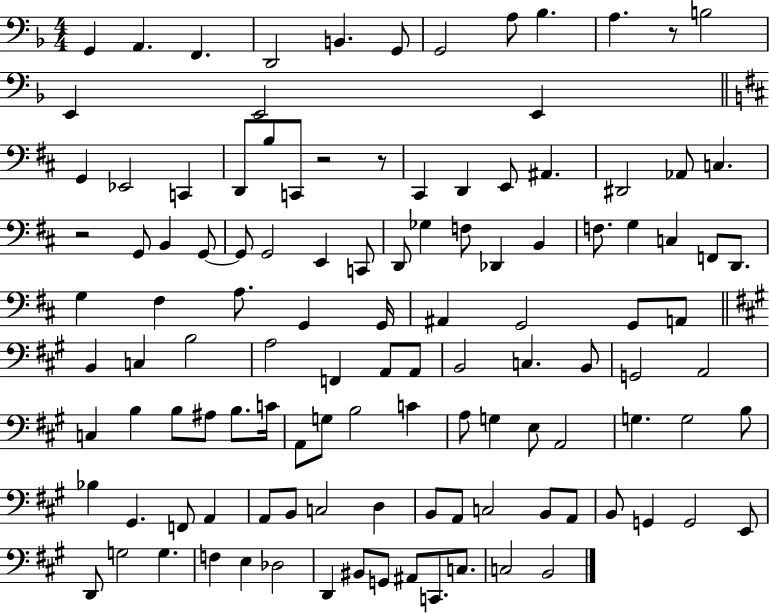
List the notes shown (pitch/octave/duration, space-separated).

G2/q A2/q. F2/q. D2/h B2/q. G2/e G2/h A3/e Bb3/q. A3/q. R/e B3/h E2/q E2/h E2/q G2/q Eb2/h C2/q D2/e B3/e C2/e R/h R/e C#2/q D2/q E2/e A#2/q. D#2/h Ab2/e C3/q. R/h G2/e B2/q G2/e G2/e G2/h E2/q C2/e D2/e Gb3/q F3/e Db2/q B2/q F3/e. G3/q C3/q F2/e D2/e. G3/q F#3/q A3/e. G2/q G2/s A#2/q G2/h G2/e A2/e B2/q C3/q B3/h A3/h F2/q A2/e A2/e B2/h C3/q. B2/e G2/h A2/h C3/q B3/q B3/e A#3/e B3/e. C4/s A2/e G3/e B3/h C4/q A3/e G3/q E3/e A2/h G3/q. G3/h B3/e Bb3/q G#2/q. F2/e A2/q A2/e B2/e C3/h D3/q B2/e A2/e C3/h B2/e A2/e B2/e G2/q G2/h E2/e D2/e G3/h G3/q. F3/q E3/q Db3/h D2/q B#2/e G2/e A#2/e C2/e. C3/e. C3/h B2/h